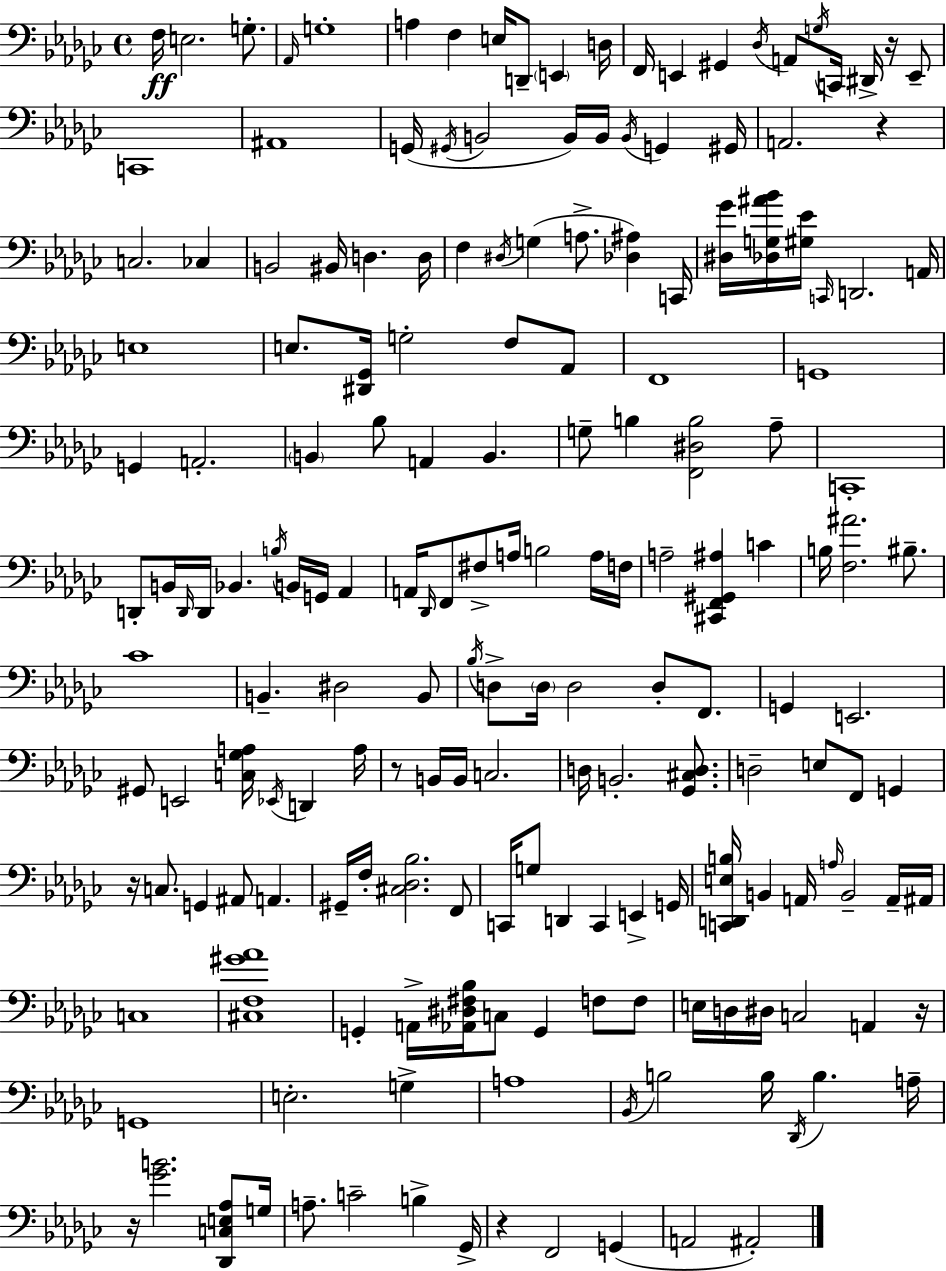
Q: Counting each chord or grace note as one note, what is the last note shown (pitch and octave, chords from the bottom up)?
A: A#2